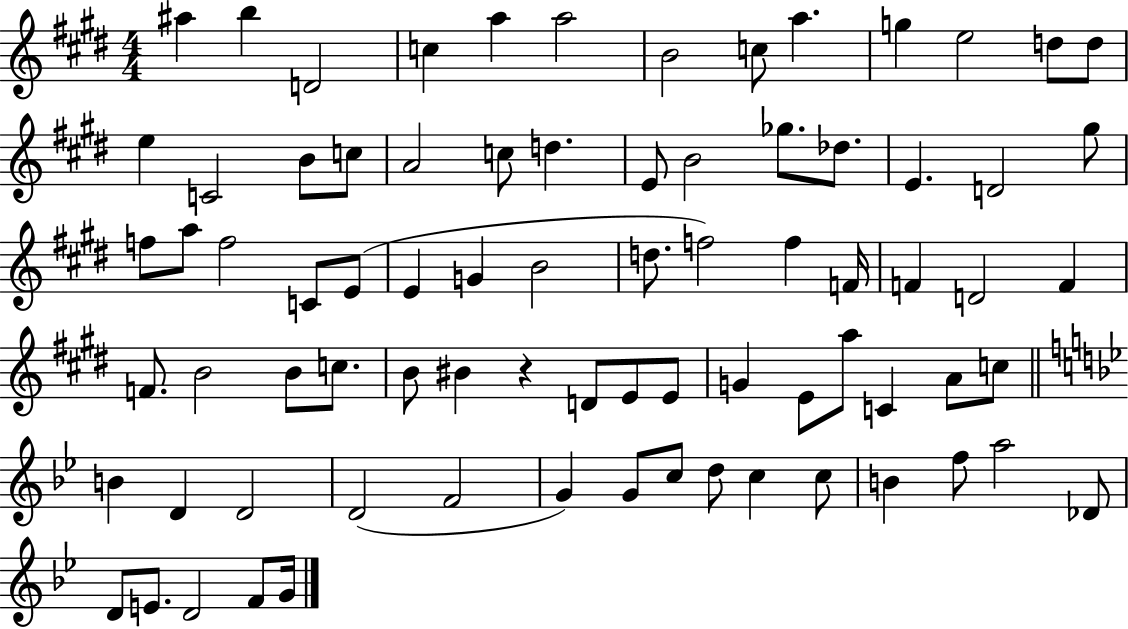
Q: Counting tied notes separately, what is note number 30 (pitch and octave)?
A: F5